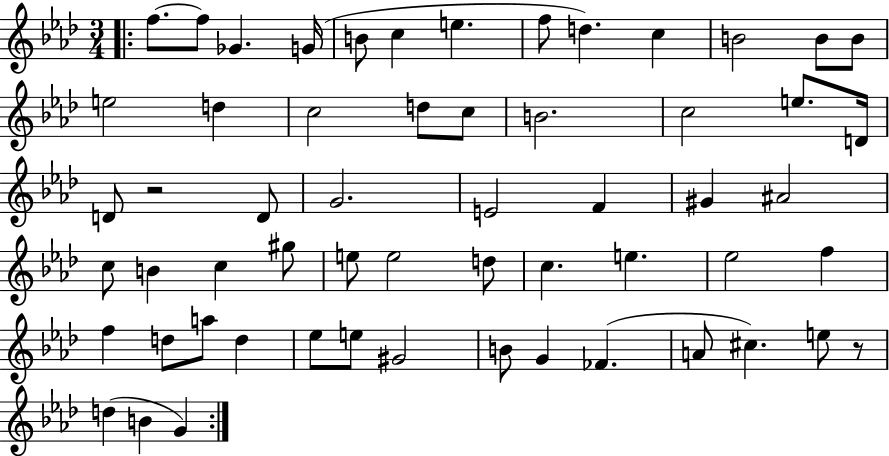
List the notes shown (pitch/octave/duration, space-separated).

F5/e. F5/e Gb4/q. G4/s B4/e C5/q E5/q. F5/e D5/q. C5/q B4/h B4/e B4/e E5/h D5/q C5/h D5/e C5/e B4/h. C5/h E5/e. D4/s D4/e R/h D4/e G4/h. E4/h F4/q G#4/q A#4/h C5/e B4/q C5/q G#5/e E5/e E5/h D5/e C5/q. E5/q. Eb5/h F5/q F5/q D5/e A5/e D5/q Eb5/e E5/e G#4/h B4/e G4/q Fb4/q. A4/e C#5/q. E5/e R/e D5/q B4/q G4/q